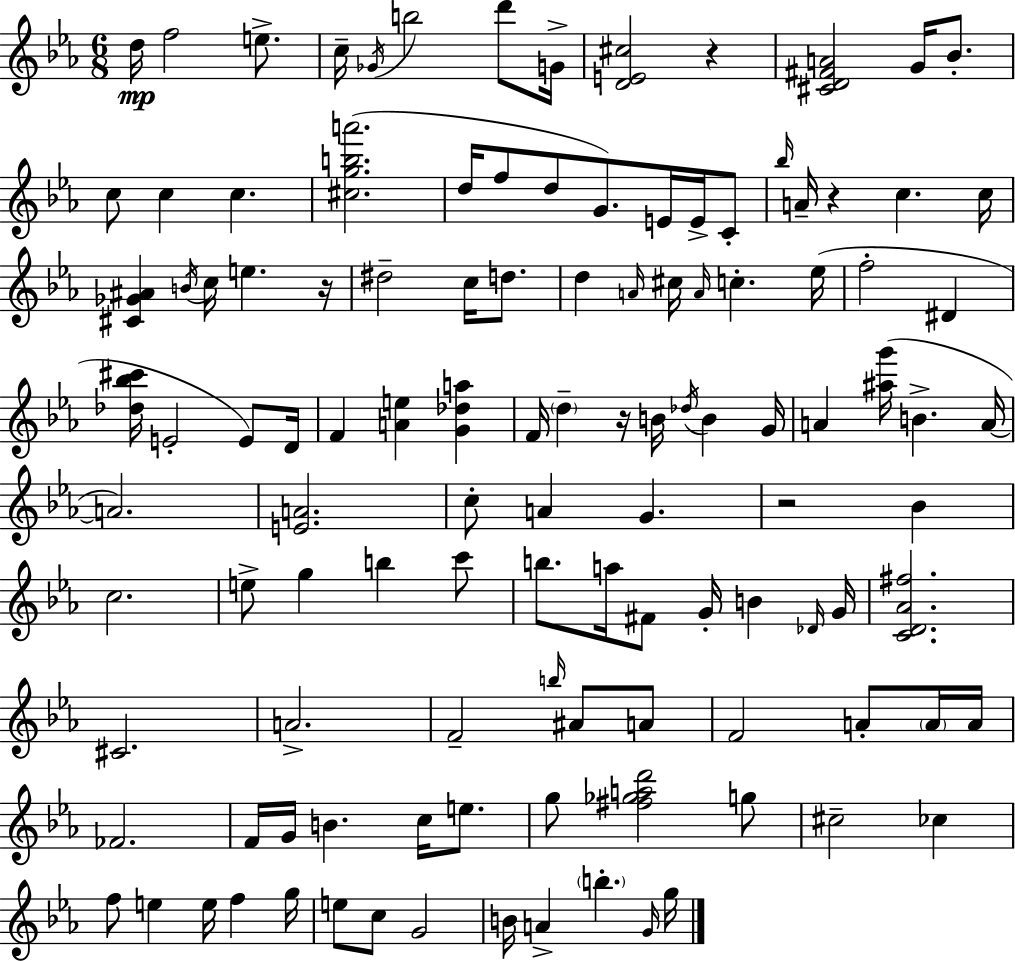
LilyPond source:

{
  \clef treble
  \numericTimeSignature
  \time 6/8
  \key c \minor
  d''16\mp f''2 e''8.-> | c''16-- \acciaccatura { ges'16 } b''2 d'''8 g'16-> | <d' e' cis''>2 r4 | <cis' d' fis' a'>2 g'16 bes'8.-. | \break c''8 c''4 c''4. | <cis'' g'' b'' a'''>2.( | d''16 f''8 d''8 g'8.) e'16 e'16-> c'8-. | \grace { bes''16 } a'16-- r4 c''4. c''16 | \break <cis' ges' ais'>4 \acciaccatura { b'16 } c''16 e''4. r16 | dis''2-- c''16 d''8. | d''4 \grace { a'16 } cis''16 \grace { a'16 } c''4.-. ees''16( | f''2-. dis'4 | \break <des'' bes'' cis'''>16 e'2-. e'8) d'16 | f'4 <a' e''>4 <g' des'' a''>4 | f'16 \parenthesize d''4-- r16 b'16 \acciaccatura { des''16 } b'4 g'16 | a'4 <ais'' g'''>16( b'4.-> a'16~ | \break a'2.) | <e' a'>2. | c''8-. a'4 g'4. | r2 bes'4 | \break c''2. | e''8-> g''4 b''4 c'''8 | b''8. a''16 fis'8 g'16-. b'4 \grace { des'16 } g'16 | <c' d' aes' fis''>2. | \break cis'2. | a'2.-> | f'2-- \grace { b''16 } ais'8 a'8 | f'2 a'8-. \parenthesize a'16 a'16 | \break fes'2. | f'16 g'16 b'4. c''16 e''8. | g''8 <fis'' ges'' a'' d'''>2 g''8 | cis''2-- ces''4 | \break f''8 e''4 e''16 f''4 g''16 | e''8 c''8 g'2 | b'16 a'4-> \parenthesize b''4.-. \grace { g'16 } g''16 | \bar "|."
}